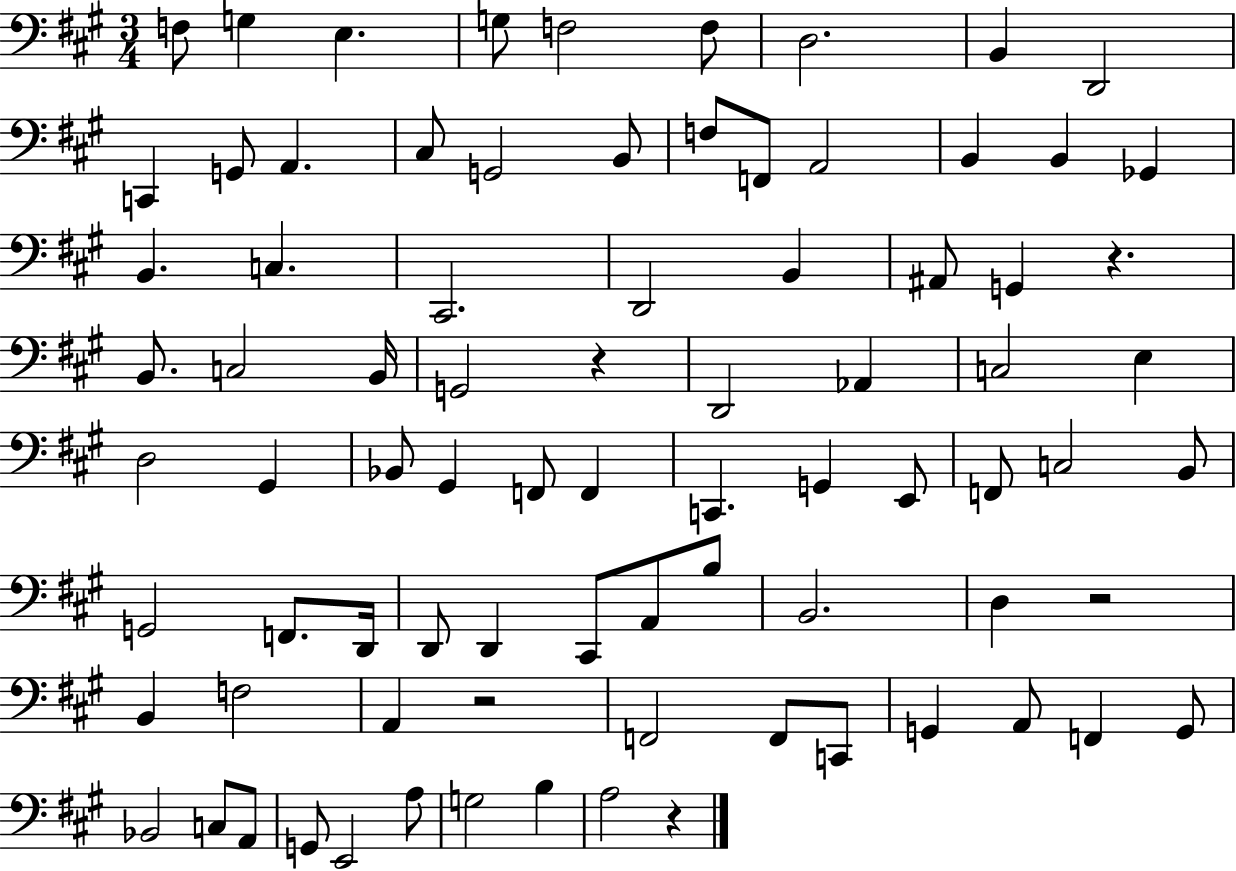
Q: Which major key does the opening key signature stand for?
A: A major